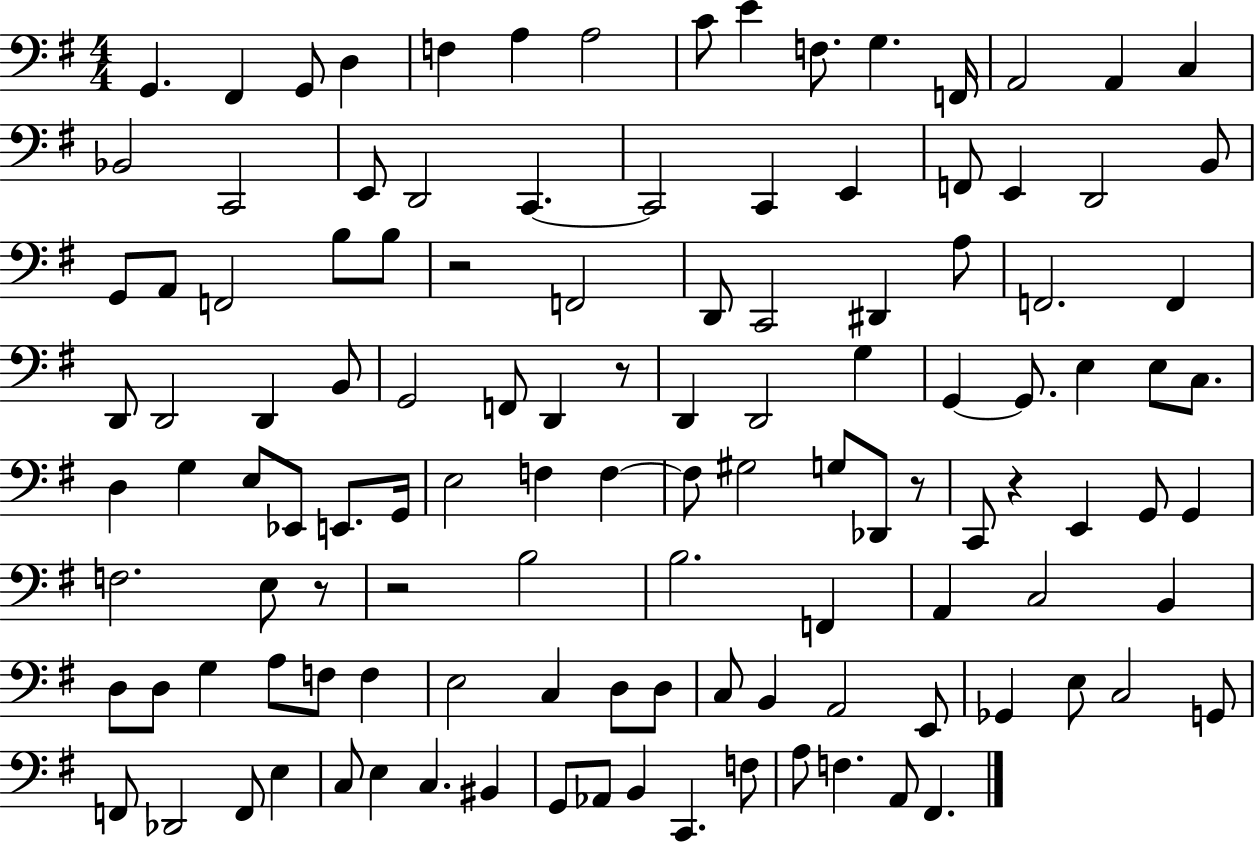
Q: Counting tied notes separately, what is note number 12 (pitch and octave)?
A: F2